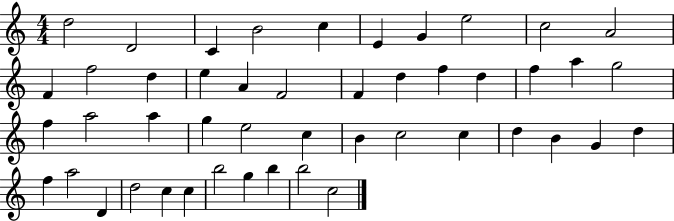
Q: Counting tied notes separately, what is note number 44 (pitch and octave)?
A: G5